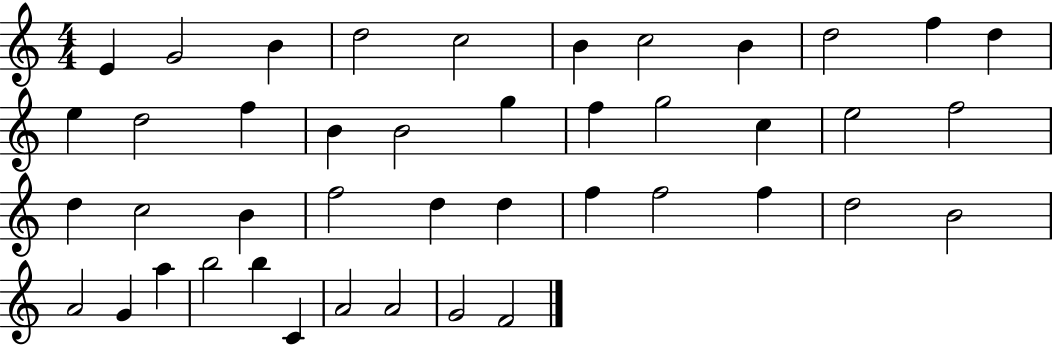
{
  \clef treble
  \numericTimeSignature
  \time 4/4
  \key c \major
  e'4 g'2 b'4 | d''2 c''2 | b'4 c''2 b'4 | d''2 f''4 d''4 | \break e''4 d''2 f''4 | b'4 b'2 g''4 | f''4 g''2 c''4 | e''2 f''2 | \break d''4 c''2 b'4 | f''2 d''4 d''4 | f''4 f''2 f''4 | d''2 b'2 | \break a'2 g'4 a''4 | b''2 b''4 c'4 | a'2 a'2 | g'2 f'2 | \break \bar "|."
}